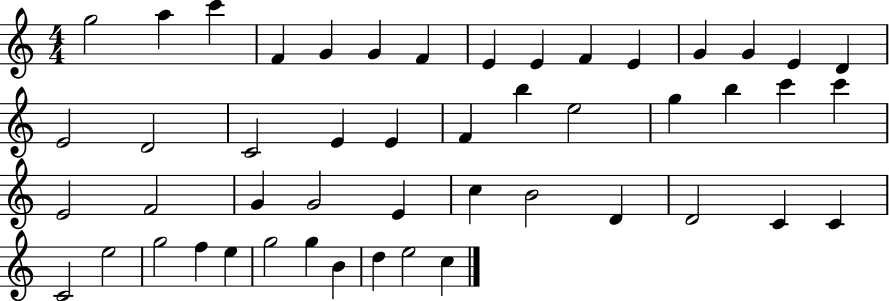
X:1
T:
M:4/4
L:1/8
K:C
g4 a2 c'2 | F2 G2 G2 F2 | E2 E2 F2 E2 | G2 G2 E2 D2 |
E4 D4 | C4 E2 E2 | F2 b2 e4 | g2 b2 c'2 c'2 |
E4 F4 | G2 G4 E2 | c2 B4 D2 | D4 C2 C2 |
C4 e4 | g4 f2 e2 | g4 g2 B2 | d2 e4 c2 |]